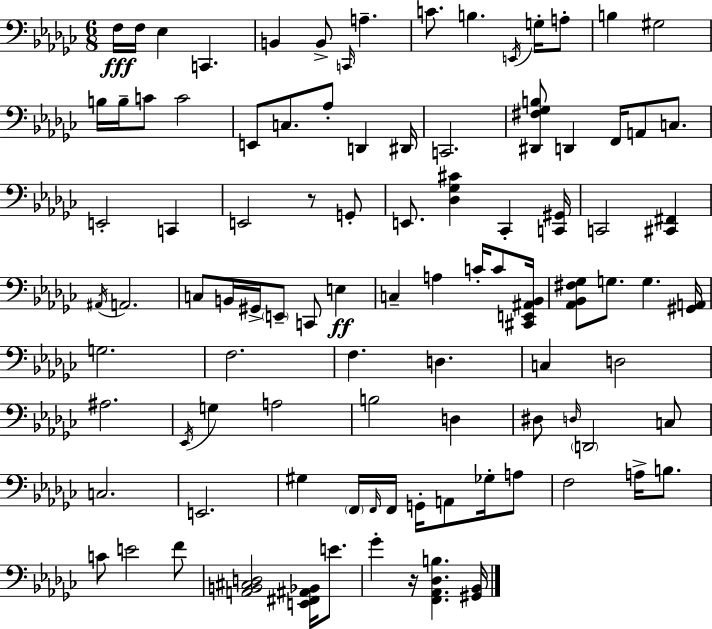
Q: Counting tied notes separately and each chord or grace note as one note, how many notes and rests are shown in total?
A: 97